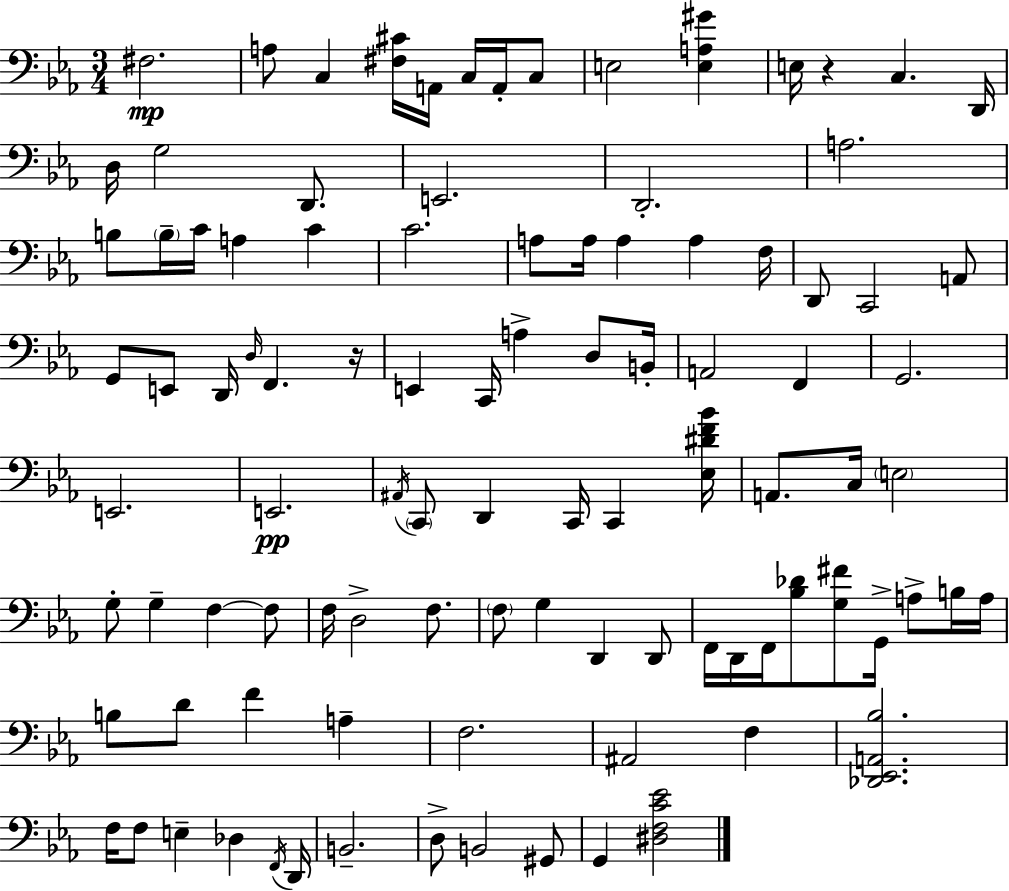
{
  \clef bass
  \numericTimeSignature
  \time 3/4
  \key c \minor
  fis2.\mp | a8 c4 <fis cis'>16 a,16 c16 a,16-. c8 | e2 <e a gis'>4 | e16 r4 c4. d,16 | \break d16 g2 d,8. | e,2. | d,2.-. | a2. | \break b8 \parenthesize b16-- c'16 a4 c'4 | c'2. | a8 a16 a4 a4 f16 | d,8 c,2 a,8 | \break g,8 e,8 d,16 \grace { d16 } f,4. r16 | e,4 c,16 a4-> d8 b,16-. | a,2 f,4 | g,2. | \break e,2. | e,2.\pp | \acciaccatura { ais,16 } \parenthesize c,8 d,4 c,16 c,4 <ees dis' f' bes'>16 | a,8. c16 \parenthesize e2 | \break g8-. g4-- f4~ f8 | f16 d2-> f8. | \parenthesize f8 g4 d,4 d,8 | f,16 d,16 f,16 <bes des'>8 <g fis'>8 g,16-> a8-> b16 a16 | \break b8 d'8 f'4 a4-- | f2. | ais,2 f4 | <des, ees, a, bes>2. | \break f16 f8 e4-- des4 \acciaccatura { f,16 } d,16 | b,2.-- | d8-> b,2 gis,8 | g,4 <dis f c' ees'>2 | \break \bar "|."
}